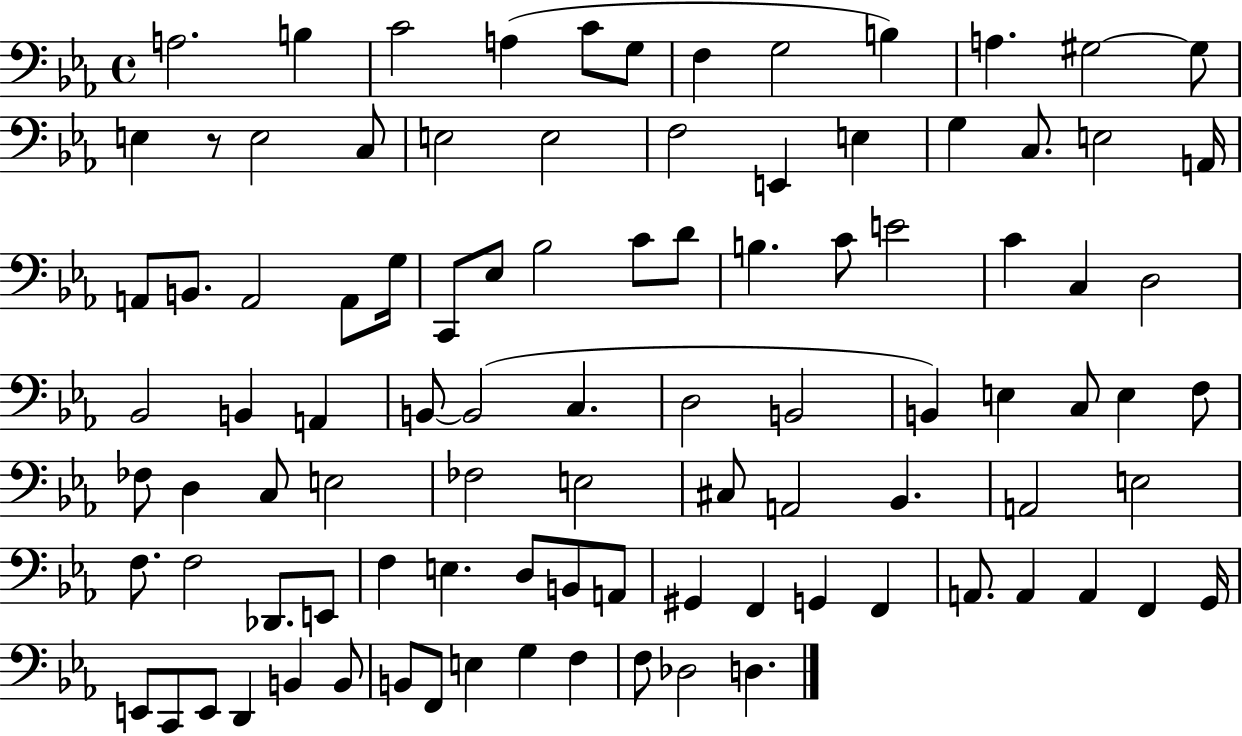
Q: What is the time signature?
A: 4/4